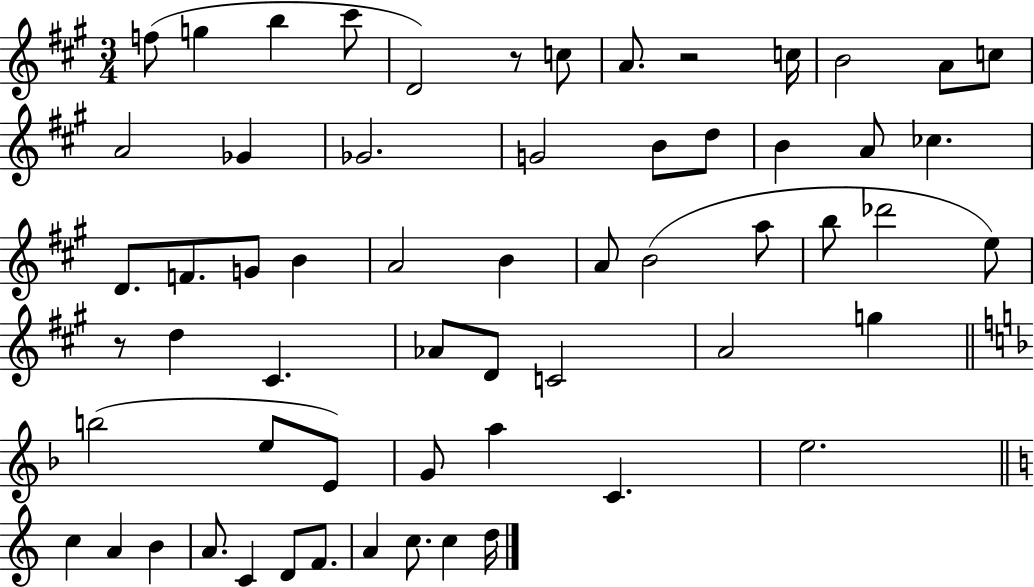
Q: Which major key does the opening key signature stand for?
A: A major